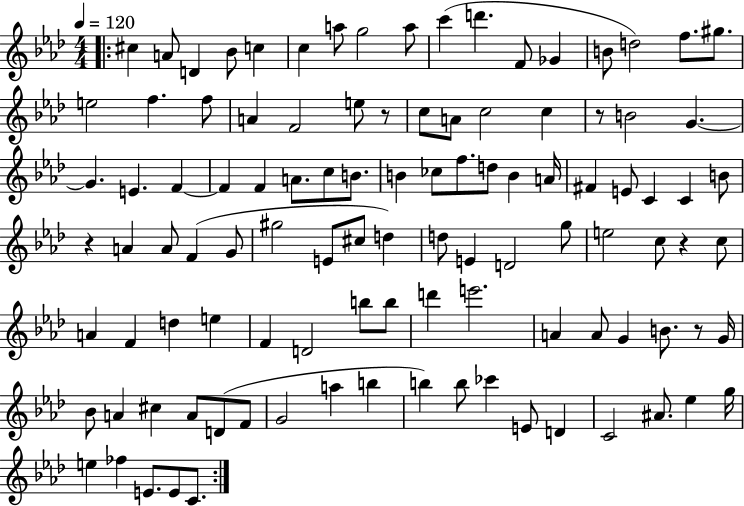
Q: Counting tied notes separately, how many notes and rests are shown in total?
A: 106